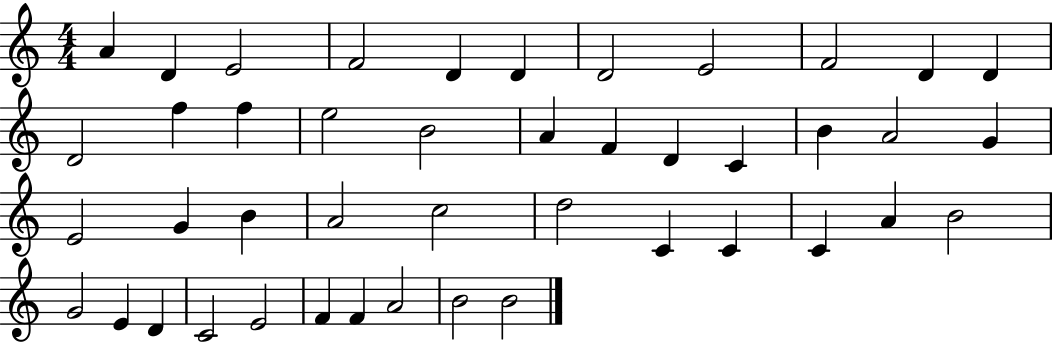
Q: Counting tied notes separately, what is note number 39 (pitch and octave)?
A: E4